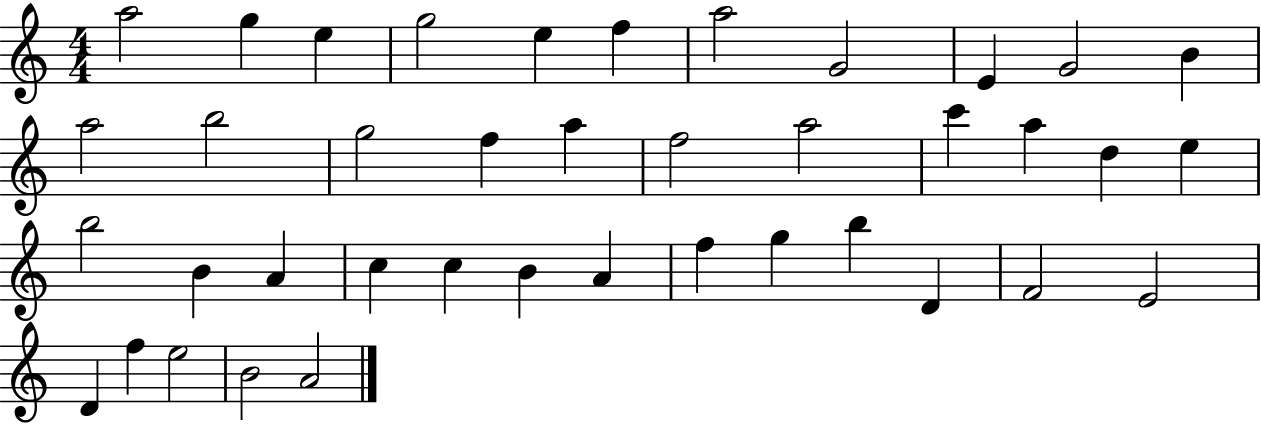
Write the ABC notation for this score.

X:1
T:
M:4/4
L:1/8
K:C
a4 g2 e2 | g4 e2 f2 | a4 G4 | E2 G4 B2 |
a4 b4 | g4 f2 a2 | f4 a4 | c'2 a2 d2 e2 |
b4 B2 A2 | c2 c2 B2 A2 | f2 g2 b2 D2 | F4 E4 |
D2 f2 e4 | B4 A4 |]